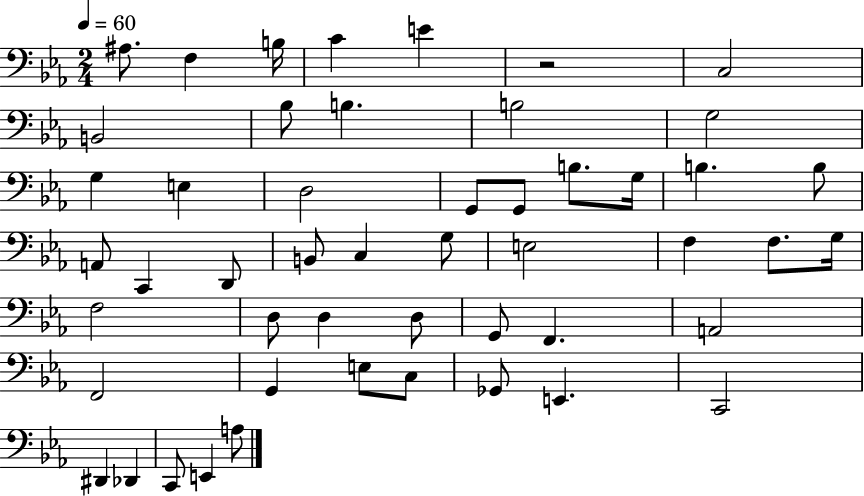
{
  \clef bass
  \numericTimeSignature
  \time 2/4
  \key ees \major
  \tempo 4 = 60
  ais8. f4 b16 | c'4 e'4 | r2 | c2 | \break b,2 | bes8 b4. | b2 | g2 | \break g4 e4 | d2 | g,8 g,8 b8. g16 | b4. b8 | \break a,8 c,4 d,8 | b,8 c4 g8 | e2 | f4 f8. g16 | \break f2 | d8 d4 d8 | g,8 f,4. | a,2 | \break f,2 | g,4 e8 c8 | ges,8 e,4. | c,2 | \break dis,4 des,4 | c,8 e,4 a8 | \bar "|."
}